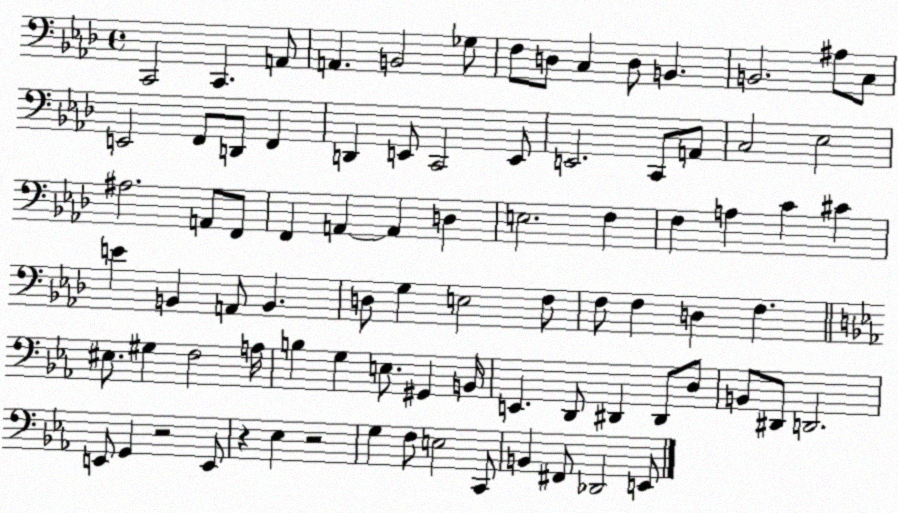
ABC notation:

X:1
T:
M:C
L:1/8
K:Ab clef=bass
C,,4 C,,3 =A,, | =A,,3 =B,,4 _G, | F, =D, C,2 =D, =B,,3 | =B,,6 ^A, C, |
=E,,4 F,, =D,, F,,2 | =D,,2 =E,, C,,4 =E,, | =E,,6 C,, =A,, | C,4 E,4 |
^A,6 =A,, F,, | F,,2 =A,,2- =A,,2 =D,2 | =E,6 F,2 | F,2 =A,2 C2 ^C2 |
=E2 =B,,2 =A,, =B,,3 | =D, G,2 =E,4 F, | F, F,2 =D,2 F,3 ||
K:Eb clef=bass
^E,3/2 ^G,2 F,4 =A,/2 | =B,2 G,2 =E,3/2 ^G,,2 =B,,/2 | =E,,3 D,, ^D,,2 ^D,, =D, | =B,, ^D,, =D,,6 |
=E,, G,,2 z4 =E,, | z2 E,2 z4 | G,2 F, =E,4 C,, | =B,,2 ^F,, _D,,4 =E,, |]